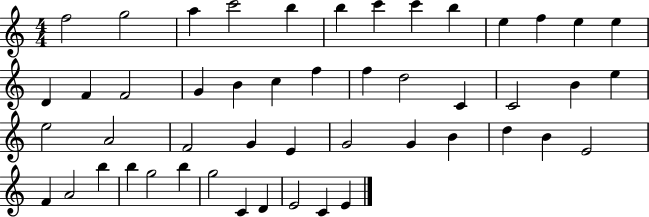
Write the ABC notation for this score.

X:1
T:
M:4/4
L:1/8
K:C
f4 g4 | a2 c'4 b2 | b2 c'2 c'2 b2 | e2 f2 e2 e2 |
D2 F2 F4 | G2 B2 c2 f2 | f2 d4 C2 | C4 B2 e2 |
e4 A4 | F4 G2 E2 | G4 G2 B2 | d2 B2 E4 |
F2 A4 b2 | b2 g4 b2 | g4 C2 D2 | E4 C2 E2 |]